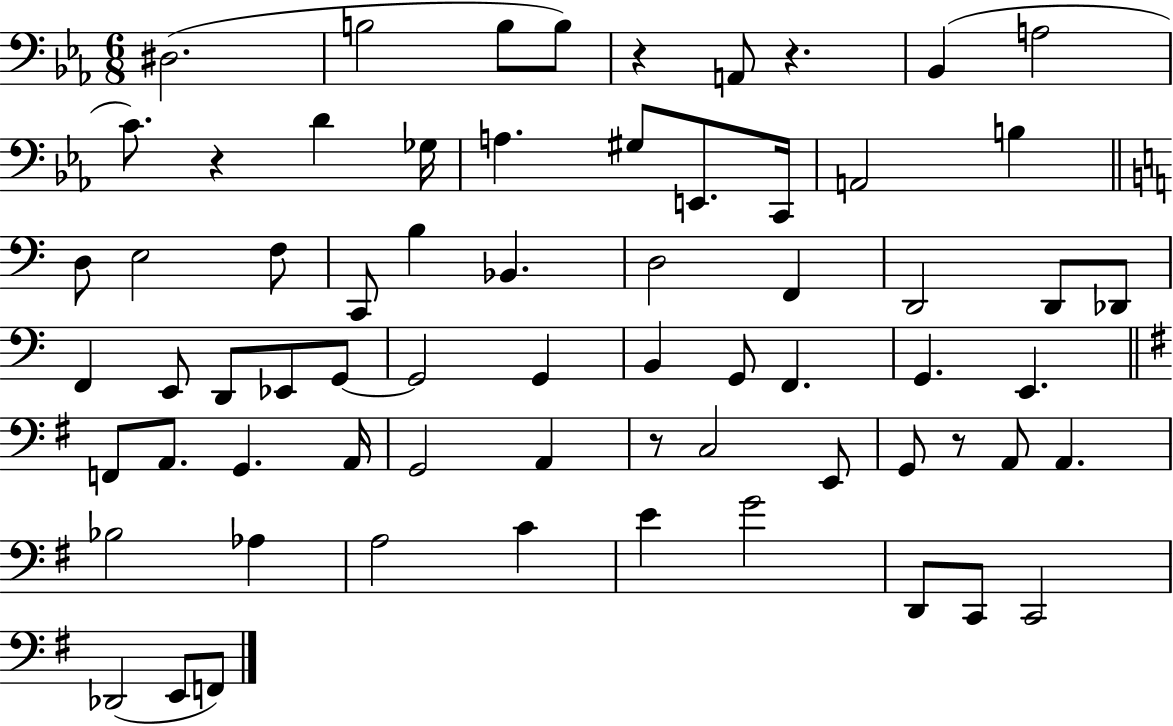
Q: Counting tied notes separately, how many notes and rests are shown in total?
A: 67